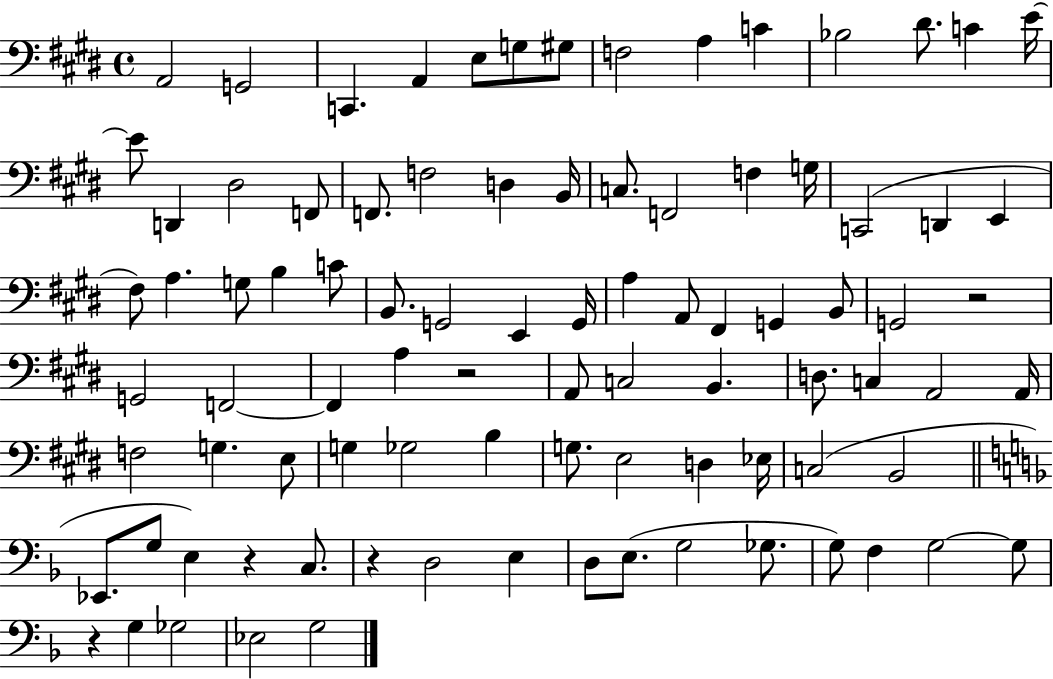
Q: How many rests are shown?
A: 5